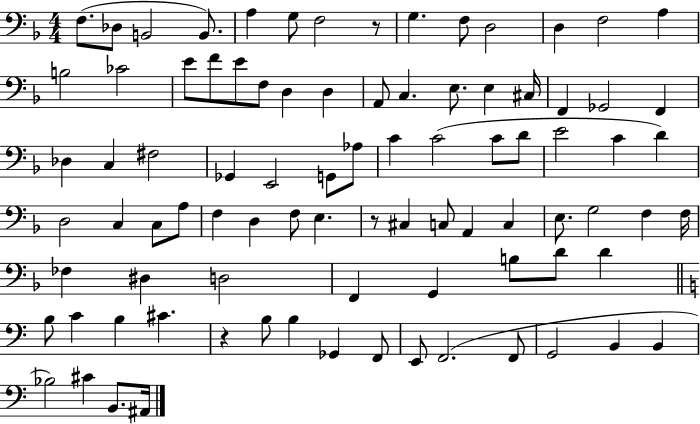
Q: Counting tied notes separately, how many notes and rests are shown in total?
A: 88